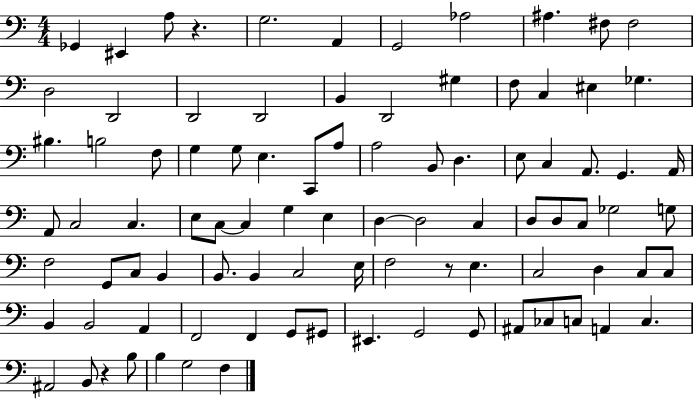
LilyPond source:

{
  \clef bass
  \numericTimeSignature
  \time 4/4
  \key c \major
  ges,4 eis,4 a8 r4. | g2. a,4 | g,2 aes2 | ais4. fis8 fis2 | \break d2 d,2 | d,2 d,2 | b,4 d,2 gis4 | f8 c4 eis4 ges4. | \break bis4. b2 f8 | g4 g8 e4. c,8 a8 | a2 b,8 d4. | e8 c4 a,8. g,4. a,16 | \break a,8 c2 c4. | e8 c8~ c4 g4 e4 | d4~ d2 c4 | d8 d8 c8 ges2 g8 | \break f2 g,8 c8 b,4 | b,8. b,4 c2 e16 | f2 r8 e4. | c2 d4 c8 c8 | \break b,4 b,2 a,4 | f,2 f,4 g,8 gis,8 | eis,4. g,2 g,8 | ais,8 ces8 c8 a,4 c4. | \break ais,2 b,8 r4 b8 | b4 g2 f4 | \bar "|."
}